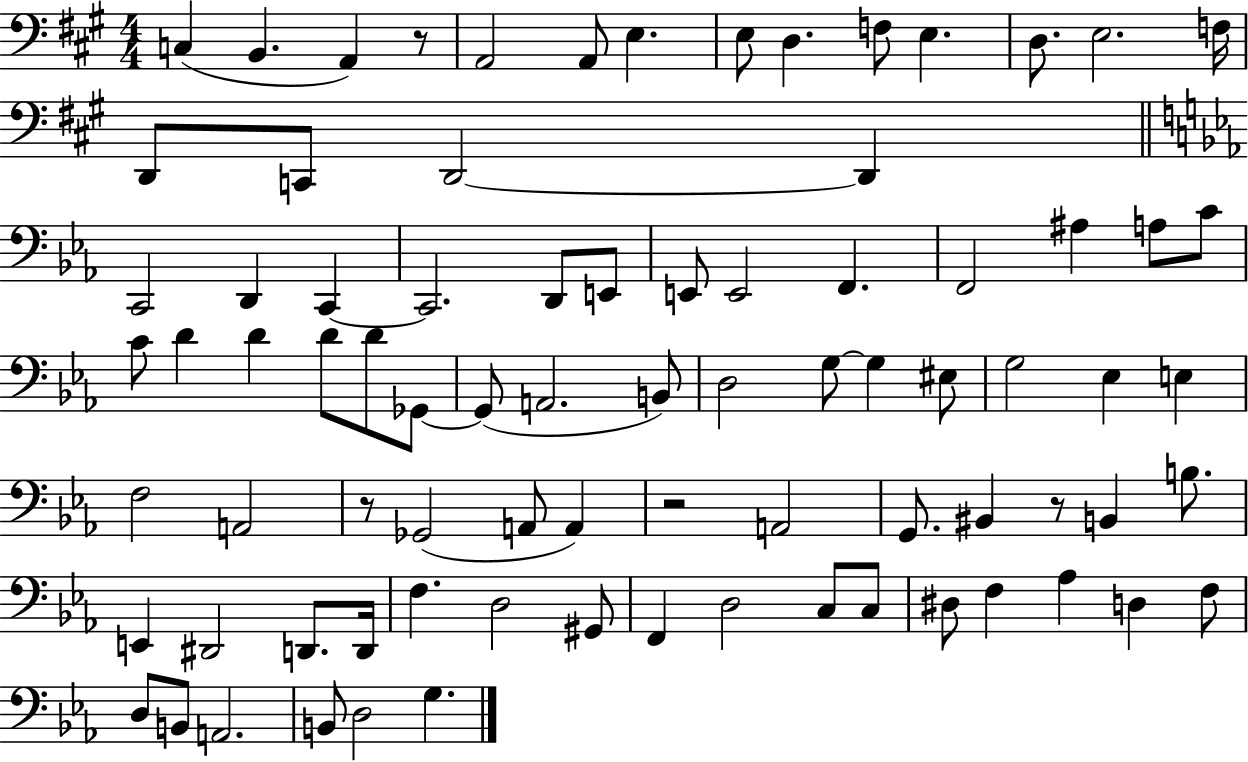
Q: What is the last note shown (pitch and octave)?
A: G3